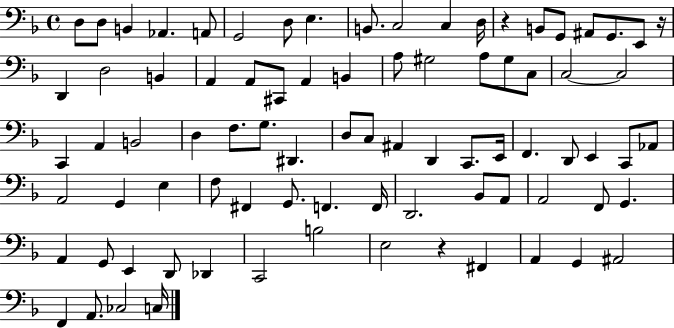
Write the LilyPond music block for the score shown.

{
  \clef bass
  \time 4/4
  \defaultTimeSignature
  \key f \major
  d8 d8 b,4 aes,4. a,8 | g,2 d8 e4. | b,8. c2 c4 d16 | r4 b,8 g,8 ais,8 g,8. e,8 r16 | \break d,4 d2 b,4 | a,4 a,8 cis,8 a,4 b,4 | a8 gis2 a8 gis8 c8 | c2~ c2 | \break c,4 a,4 b,2 | d4 f8. g8. dis,4. | d8 c8 ais,4 d,4 c,8. e,16 | f,4. d,8 e,4 c,8 aes,8 | \break a,2 g,4 e4 | f8 fis,4 g,8. f,4. f,16 | d,2. bes,8 a,8 | a,2 f,8 g,4. | \break a,4 g,8 e,4 d,8 des,4 | c,2 b2 | e2 r4 fis,4 | a,4 g,4 ais,2 | \break f,4 a,8. ces2 c16 | \bar "|."
}